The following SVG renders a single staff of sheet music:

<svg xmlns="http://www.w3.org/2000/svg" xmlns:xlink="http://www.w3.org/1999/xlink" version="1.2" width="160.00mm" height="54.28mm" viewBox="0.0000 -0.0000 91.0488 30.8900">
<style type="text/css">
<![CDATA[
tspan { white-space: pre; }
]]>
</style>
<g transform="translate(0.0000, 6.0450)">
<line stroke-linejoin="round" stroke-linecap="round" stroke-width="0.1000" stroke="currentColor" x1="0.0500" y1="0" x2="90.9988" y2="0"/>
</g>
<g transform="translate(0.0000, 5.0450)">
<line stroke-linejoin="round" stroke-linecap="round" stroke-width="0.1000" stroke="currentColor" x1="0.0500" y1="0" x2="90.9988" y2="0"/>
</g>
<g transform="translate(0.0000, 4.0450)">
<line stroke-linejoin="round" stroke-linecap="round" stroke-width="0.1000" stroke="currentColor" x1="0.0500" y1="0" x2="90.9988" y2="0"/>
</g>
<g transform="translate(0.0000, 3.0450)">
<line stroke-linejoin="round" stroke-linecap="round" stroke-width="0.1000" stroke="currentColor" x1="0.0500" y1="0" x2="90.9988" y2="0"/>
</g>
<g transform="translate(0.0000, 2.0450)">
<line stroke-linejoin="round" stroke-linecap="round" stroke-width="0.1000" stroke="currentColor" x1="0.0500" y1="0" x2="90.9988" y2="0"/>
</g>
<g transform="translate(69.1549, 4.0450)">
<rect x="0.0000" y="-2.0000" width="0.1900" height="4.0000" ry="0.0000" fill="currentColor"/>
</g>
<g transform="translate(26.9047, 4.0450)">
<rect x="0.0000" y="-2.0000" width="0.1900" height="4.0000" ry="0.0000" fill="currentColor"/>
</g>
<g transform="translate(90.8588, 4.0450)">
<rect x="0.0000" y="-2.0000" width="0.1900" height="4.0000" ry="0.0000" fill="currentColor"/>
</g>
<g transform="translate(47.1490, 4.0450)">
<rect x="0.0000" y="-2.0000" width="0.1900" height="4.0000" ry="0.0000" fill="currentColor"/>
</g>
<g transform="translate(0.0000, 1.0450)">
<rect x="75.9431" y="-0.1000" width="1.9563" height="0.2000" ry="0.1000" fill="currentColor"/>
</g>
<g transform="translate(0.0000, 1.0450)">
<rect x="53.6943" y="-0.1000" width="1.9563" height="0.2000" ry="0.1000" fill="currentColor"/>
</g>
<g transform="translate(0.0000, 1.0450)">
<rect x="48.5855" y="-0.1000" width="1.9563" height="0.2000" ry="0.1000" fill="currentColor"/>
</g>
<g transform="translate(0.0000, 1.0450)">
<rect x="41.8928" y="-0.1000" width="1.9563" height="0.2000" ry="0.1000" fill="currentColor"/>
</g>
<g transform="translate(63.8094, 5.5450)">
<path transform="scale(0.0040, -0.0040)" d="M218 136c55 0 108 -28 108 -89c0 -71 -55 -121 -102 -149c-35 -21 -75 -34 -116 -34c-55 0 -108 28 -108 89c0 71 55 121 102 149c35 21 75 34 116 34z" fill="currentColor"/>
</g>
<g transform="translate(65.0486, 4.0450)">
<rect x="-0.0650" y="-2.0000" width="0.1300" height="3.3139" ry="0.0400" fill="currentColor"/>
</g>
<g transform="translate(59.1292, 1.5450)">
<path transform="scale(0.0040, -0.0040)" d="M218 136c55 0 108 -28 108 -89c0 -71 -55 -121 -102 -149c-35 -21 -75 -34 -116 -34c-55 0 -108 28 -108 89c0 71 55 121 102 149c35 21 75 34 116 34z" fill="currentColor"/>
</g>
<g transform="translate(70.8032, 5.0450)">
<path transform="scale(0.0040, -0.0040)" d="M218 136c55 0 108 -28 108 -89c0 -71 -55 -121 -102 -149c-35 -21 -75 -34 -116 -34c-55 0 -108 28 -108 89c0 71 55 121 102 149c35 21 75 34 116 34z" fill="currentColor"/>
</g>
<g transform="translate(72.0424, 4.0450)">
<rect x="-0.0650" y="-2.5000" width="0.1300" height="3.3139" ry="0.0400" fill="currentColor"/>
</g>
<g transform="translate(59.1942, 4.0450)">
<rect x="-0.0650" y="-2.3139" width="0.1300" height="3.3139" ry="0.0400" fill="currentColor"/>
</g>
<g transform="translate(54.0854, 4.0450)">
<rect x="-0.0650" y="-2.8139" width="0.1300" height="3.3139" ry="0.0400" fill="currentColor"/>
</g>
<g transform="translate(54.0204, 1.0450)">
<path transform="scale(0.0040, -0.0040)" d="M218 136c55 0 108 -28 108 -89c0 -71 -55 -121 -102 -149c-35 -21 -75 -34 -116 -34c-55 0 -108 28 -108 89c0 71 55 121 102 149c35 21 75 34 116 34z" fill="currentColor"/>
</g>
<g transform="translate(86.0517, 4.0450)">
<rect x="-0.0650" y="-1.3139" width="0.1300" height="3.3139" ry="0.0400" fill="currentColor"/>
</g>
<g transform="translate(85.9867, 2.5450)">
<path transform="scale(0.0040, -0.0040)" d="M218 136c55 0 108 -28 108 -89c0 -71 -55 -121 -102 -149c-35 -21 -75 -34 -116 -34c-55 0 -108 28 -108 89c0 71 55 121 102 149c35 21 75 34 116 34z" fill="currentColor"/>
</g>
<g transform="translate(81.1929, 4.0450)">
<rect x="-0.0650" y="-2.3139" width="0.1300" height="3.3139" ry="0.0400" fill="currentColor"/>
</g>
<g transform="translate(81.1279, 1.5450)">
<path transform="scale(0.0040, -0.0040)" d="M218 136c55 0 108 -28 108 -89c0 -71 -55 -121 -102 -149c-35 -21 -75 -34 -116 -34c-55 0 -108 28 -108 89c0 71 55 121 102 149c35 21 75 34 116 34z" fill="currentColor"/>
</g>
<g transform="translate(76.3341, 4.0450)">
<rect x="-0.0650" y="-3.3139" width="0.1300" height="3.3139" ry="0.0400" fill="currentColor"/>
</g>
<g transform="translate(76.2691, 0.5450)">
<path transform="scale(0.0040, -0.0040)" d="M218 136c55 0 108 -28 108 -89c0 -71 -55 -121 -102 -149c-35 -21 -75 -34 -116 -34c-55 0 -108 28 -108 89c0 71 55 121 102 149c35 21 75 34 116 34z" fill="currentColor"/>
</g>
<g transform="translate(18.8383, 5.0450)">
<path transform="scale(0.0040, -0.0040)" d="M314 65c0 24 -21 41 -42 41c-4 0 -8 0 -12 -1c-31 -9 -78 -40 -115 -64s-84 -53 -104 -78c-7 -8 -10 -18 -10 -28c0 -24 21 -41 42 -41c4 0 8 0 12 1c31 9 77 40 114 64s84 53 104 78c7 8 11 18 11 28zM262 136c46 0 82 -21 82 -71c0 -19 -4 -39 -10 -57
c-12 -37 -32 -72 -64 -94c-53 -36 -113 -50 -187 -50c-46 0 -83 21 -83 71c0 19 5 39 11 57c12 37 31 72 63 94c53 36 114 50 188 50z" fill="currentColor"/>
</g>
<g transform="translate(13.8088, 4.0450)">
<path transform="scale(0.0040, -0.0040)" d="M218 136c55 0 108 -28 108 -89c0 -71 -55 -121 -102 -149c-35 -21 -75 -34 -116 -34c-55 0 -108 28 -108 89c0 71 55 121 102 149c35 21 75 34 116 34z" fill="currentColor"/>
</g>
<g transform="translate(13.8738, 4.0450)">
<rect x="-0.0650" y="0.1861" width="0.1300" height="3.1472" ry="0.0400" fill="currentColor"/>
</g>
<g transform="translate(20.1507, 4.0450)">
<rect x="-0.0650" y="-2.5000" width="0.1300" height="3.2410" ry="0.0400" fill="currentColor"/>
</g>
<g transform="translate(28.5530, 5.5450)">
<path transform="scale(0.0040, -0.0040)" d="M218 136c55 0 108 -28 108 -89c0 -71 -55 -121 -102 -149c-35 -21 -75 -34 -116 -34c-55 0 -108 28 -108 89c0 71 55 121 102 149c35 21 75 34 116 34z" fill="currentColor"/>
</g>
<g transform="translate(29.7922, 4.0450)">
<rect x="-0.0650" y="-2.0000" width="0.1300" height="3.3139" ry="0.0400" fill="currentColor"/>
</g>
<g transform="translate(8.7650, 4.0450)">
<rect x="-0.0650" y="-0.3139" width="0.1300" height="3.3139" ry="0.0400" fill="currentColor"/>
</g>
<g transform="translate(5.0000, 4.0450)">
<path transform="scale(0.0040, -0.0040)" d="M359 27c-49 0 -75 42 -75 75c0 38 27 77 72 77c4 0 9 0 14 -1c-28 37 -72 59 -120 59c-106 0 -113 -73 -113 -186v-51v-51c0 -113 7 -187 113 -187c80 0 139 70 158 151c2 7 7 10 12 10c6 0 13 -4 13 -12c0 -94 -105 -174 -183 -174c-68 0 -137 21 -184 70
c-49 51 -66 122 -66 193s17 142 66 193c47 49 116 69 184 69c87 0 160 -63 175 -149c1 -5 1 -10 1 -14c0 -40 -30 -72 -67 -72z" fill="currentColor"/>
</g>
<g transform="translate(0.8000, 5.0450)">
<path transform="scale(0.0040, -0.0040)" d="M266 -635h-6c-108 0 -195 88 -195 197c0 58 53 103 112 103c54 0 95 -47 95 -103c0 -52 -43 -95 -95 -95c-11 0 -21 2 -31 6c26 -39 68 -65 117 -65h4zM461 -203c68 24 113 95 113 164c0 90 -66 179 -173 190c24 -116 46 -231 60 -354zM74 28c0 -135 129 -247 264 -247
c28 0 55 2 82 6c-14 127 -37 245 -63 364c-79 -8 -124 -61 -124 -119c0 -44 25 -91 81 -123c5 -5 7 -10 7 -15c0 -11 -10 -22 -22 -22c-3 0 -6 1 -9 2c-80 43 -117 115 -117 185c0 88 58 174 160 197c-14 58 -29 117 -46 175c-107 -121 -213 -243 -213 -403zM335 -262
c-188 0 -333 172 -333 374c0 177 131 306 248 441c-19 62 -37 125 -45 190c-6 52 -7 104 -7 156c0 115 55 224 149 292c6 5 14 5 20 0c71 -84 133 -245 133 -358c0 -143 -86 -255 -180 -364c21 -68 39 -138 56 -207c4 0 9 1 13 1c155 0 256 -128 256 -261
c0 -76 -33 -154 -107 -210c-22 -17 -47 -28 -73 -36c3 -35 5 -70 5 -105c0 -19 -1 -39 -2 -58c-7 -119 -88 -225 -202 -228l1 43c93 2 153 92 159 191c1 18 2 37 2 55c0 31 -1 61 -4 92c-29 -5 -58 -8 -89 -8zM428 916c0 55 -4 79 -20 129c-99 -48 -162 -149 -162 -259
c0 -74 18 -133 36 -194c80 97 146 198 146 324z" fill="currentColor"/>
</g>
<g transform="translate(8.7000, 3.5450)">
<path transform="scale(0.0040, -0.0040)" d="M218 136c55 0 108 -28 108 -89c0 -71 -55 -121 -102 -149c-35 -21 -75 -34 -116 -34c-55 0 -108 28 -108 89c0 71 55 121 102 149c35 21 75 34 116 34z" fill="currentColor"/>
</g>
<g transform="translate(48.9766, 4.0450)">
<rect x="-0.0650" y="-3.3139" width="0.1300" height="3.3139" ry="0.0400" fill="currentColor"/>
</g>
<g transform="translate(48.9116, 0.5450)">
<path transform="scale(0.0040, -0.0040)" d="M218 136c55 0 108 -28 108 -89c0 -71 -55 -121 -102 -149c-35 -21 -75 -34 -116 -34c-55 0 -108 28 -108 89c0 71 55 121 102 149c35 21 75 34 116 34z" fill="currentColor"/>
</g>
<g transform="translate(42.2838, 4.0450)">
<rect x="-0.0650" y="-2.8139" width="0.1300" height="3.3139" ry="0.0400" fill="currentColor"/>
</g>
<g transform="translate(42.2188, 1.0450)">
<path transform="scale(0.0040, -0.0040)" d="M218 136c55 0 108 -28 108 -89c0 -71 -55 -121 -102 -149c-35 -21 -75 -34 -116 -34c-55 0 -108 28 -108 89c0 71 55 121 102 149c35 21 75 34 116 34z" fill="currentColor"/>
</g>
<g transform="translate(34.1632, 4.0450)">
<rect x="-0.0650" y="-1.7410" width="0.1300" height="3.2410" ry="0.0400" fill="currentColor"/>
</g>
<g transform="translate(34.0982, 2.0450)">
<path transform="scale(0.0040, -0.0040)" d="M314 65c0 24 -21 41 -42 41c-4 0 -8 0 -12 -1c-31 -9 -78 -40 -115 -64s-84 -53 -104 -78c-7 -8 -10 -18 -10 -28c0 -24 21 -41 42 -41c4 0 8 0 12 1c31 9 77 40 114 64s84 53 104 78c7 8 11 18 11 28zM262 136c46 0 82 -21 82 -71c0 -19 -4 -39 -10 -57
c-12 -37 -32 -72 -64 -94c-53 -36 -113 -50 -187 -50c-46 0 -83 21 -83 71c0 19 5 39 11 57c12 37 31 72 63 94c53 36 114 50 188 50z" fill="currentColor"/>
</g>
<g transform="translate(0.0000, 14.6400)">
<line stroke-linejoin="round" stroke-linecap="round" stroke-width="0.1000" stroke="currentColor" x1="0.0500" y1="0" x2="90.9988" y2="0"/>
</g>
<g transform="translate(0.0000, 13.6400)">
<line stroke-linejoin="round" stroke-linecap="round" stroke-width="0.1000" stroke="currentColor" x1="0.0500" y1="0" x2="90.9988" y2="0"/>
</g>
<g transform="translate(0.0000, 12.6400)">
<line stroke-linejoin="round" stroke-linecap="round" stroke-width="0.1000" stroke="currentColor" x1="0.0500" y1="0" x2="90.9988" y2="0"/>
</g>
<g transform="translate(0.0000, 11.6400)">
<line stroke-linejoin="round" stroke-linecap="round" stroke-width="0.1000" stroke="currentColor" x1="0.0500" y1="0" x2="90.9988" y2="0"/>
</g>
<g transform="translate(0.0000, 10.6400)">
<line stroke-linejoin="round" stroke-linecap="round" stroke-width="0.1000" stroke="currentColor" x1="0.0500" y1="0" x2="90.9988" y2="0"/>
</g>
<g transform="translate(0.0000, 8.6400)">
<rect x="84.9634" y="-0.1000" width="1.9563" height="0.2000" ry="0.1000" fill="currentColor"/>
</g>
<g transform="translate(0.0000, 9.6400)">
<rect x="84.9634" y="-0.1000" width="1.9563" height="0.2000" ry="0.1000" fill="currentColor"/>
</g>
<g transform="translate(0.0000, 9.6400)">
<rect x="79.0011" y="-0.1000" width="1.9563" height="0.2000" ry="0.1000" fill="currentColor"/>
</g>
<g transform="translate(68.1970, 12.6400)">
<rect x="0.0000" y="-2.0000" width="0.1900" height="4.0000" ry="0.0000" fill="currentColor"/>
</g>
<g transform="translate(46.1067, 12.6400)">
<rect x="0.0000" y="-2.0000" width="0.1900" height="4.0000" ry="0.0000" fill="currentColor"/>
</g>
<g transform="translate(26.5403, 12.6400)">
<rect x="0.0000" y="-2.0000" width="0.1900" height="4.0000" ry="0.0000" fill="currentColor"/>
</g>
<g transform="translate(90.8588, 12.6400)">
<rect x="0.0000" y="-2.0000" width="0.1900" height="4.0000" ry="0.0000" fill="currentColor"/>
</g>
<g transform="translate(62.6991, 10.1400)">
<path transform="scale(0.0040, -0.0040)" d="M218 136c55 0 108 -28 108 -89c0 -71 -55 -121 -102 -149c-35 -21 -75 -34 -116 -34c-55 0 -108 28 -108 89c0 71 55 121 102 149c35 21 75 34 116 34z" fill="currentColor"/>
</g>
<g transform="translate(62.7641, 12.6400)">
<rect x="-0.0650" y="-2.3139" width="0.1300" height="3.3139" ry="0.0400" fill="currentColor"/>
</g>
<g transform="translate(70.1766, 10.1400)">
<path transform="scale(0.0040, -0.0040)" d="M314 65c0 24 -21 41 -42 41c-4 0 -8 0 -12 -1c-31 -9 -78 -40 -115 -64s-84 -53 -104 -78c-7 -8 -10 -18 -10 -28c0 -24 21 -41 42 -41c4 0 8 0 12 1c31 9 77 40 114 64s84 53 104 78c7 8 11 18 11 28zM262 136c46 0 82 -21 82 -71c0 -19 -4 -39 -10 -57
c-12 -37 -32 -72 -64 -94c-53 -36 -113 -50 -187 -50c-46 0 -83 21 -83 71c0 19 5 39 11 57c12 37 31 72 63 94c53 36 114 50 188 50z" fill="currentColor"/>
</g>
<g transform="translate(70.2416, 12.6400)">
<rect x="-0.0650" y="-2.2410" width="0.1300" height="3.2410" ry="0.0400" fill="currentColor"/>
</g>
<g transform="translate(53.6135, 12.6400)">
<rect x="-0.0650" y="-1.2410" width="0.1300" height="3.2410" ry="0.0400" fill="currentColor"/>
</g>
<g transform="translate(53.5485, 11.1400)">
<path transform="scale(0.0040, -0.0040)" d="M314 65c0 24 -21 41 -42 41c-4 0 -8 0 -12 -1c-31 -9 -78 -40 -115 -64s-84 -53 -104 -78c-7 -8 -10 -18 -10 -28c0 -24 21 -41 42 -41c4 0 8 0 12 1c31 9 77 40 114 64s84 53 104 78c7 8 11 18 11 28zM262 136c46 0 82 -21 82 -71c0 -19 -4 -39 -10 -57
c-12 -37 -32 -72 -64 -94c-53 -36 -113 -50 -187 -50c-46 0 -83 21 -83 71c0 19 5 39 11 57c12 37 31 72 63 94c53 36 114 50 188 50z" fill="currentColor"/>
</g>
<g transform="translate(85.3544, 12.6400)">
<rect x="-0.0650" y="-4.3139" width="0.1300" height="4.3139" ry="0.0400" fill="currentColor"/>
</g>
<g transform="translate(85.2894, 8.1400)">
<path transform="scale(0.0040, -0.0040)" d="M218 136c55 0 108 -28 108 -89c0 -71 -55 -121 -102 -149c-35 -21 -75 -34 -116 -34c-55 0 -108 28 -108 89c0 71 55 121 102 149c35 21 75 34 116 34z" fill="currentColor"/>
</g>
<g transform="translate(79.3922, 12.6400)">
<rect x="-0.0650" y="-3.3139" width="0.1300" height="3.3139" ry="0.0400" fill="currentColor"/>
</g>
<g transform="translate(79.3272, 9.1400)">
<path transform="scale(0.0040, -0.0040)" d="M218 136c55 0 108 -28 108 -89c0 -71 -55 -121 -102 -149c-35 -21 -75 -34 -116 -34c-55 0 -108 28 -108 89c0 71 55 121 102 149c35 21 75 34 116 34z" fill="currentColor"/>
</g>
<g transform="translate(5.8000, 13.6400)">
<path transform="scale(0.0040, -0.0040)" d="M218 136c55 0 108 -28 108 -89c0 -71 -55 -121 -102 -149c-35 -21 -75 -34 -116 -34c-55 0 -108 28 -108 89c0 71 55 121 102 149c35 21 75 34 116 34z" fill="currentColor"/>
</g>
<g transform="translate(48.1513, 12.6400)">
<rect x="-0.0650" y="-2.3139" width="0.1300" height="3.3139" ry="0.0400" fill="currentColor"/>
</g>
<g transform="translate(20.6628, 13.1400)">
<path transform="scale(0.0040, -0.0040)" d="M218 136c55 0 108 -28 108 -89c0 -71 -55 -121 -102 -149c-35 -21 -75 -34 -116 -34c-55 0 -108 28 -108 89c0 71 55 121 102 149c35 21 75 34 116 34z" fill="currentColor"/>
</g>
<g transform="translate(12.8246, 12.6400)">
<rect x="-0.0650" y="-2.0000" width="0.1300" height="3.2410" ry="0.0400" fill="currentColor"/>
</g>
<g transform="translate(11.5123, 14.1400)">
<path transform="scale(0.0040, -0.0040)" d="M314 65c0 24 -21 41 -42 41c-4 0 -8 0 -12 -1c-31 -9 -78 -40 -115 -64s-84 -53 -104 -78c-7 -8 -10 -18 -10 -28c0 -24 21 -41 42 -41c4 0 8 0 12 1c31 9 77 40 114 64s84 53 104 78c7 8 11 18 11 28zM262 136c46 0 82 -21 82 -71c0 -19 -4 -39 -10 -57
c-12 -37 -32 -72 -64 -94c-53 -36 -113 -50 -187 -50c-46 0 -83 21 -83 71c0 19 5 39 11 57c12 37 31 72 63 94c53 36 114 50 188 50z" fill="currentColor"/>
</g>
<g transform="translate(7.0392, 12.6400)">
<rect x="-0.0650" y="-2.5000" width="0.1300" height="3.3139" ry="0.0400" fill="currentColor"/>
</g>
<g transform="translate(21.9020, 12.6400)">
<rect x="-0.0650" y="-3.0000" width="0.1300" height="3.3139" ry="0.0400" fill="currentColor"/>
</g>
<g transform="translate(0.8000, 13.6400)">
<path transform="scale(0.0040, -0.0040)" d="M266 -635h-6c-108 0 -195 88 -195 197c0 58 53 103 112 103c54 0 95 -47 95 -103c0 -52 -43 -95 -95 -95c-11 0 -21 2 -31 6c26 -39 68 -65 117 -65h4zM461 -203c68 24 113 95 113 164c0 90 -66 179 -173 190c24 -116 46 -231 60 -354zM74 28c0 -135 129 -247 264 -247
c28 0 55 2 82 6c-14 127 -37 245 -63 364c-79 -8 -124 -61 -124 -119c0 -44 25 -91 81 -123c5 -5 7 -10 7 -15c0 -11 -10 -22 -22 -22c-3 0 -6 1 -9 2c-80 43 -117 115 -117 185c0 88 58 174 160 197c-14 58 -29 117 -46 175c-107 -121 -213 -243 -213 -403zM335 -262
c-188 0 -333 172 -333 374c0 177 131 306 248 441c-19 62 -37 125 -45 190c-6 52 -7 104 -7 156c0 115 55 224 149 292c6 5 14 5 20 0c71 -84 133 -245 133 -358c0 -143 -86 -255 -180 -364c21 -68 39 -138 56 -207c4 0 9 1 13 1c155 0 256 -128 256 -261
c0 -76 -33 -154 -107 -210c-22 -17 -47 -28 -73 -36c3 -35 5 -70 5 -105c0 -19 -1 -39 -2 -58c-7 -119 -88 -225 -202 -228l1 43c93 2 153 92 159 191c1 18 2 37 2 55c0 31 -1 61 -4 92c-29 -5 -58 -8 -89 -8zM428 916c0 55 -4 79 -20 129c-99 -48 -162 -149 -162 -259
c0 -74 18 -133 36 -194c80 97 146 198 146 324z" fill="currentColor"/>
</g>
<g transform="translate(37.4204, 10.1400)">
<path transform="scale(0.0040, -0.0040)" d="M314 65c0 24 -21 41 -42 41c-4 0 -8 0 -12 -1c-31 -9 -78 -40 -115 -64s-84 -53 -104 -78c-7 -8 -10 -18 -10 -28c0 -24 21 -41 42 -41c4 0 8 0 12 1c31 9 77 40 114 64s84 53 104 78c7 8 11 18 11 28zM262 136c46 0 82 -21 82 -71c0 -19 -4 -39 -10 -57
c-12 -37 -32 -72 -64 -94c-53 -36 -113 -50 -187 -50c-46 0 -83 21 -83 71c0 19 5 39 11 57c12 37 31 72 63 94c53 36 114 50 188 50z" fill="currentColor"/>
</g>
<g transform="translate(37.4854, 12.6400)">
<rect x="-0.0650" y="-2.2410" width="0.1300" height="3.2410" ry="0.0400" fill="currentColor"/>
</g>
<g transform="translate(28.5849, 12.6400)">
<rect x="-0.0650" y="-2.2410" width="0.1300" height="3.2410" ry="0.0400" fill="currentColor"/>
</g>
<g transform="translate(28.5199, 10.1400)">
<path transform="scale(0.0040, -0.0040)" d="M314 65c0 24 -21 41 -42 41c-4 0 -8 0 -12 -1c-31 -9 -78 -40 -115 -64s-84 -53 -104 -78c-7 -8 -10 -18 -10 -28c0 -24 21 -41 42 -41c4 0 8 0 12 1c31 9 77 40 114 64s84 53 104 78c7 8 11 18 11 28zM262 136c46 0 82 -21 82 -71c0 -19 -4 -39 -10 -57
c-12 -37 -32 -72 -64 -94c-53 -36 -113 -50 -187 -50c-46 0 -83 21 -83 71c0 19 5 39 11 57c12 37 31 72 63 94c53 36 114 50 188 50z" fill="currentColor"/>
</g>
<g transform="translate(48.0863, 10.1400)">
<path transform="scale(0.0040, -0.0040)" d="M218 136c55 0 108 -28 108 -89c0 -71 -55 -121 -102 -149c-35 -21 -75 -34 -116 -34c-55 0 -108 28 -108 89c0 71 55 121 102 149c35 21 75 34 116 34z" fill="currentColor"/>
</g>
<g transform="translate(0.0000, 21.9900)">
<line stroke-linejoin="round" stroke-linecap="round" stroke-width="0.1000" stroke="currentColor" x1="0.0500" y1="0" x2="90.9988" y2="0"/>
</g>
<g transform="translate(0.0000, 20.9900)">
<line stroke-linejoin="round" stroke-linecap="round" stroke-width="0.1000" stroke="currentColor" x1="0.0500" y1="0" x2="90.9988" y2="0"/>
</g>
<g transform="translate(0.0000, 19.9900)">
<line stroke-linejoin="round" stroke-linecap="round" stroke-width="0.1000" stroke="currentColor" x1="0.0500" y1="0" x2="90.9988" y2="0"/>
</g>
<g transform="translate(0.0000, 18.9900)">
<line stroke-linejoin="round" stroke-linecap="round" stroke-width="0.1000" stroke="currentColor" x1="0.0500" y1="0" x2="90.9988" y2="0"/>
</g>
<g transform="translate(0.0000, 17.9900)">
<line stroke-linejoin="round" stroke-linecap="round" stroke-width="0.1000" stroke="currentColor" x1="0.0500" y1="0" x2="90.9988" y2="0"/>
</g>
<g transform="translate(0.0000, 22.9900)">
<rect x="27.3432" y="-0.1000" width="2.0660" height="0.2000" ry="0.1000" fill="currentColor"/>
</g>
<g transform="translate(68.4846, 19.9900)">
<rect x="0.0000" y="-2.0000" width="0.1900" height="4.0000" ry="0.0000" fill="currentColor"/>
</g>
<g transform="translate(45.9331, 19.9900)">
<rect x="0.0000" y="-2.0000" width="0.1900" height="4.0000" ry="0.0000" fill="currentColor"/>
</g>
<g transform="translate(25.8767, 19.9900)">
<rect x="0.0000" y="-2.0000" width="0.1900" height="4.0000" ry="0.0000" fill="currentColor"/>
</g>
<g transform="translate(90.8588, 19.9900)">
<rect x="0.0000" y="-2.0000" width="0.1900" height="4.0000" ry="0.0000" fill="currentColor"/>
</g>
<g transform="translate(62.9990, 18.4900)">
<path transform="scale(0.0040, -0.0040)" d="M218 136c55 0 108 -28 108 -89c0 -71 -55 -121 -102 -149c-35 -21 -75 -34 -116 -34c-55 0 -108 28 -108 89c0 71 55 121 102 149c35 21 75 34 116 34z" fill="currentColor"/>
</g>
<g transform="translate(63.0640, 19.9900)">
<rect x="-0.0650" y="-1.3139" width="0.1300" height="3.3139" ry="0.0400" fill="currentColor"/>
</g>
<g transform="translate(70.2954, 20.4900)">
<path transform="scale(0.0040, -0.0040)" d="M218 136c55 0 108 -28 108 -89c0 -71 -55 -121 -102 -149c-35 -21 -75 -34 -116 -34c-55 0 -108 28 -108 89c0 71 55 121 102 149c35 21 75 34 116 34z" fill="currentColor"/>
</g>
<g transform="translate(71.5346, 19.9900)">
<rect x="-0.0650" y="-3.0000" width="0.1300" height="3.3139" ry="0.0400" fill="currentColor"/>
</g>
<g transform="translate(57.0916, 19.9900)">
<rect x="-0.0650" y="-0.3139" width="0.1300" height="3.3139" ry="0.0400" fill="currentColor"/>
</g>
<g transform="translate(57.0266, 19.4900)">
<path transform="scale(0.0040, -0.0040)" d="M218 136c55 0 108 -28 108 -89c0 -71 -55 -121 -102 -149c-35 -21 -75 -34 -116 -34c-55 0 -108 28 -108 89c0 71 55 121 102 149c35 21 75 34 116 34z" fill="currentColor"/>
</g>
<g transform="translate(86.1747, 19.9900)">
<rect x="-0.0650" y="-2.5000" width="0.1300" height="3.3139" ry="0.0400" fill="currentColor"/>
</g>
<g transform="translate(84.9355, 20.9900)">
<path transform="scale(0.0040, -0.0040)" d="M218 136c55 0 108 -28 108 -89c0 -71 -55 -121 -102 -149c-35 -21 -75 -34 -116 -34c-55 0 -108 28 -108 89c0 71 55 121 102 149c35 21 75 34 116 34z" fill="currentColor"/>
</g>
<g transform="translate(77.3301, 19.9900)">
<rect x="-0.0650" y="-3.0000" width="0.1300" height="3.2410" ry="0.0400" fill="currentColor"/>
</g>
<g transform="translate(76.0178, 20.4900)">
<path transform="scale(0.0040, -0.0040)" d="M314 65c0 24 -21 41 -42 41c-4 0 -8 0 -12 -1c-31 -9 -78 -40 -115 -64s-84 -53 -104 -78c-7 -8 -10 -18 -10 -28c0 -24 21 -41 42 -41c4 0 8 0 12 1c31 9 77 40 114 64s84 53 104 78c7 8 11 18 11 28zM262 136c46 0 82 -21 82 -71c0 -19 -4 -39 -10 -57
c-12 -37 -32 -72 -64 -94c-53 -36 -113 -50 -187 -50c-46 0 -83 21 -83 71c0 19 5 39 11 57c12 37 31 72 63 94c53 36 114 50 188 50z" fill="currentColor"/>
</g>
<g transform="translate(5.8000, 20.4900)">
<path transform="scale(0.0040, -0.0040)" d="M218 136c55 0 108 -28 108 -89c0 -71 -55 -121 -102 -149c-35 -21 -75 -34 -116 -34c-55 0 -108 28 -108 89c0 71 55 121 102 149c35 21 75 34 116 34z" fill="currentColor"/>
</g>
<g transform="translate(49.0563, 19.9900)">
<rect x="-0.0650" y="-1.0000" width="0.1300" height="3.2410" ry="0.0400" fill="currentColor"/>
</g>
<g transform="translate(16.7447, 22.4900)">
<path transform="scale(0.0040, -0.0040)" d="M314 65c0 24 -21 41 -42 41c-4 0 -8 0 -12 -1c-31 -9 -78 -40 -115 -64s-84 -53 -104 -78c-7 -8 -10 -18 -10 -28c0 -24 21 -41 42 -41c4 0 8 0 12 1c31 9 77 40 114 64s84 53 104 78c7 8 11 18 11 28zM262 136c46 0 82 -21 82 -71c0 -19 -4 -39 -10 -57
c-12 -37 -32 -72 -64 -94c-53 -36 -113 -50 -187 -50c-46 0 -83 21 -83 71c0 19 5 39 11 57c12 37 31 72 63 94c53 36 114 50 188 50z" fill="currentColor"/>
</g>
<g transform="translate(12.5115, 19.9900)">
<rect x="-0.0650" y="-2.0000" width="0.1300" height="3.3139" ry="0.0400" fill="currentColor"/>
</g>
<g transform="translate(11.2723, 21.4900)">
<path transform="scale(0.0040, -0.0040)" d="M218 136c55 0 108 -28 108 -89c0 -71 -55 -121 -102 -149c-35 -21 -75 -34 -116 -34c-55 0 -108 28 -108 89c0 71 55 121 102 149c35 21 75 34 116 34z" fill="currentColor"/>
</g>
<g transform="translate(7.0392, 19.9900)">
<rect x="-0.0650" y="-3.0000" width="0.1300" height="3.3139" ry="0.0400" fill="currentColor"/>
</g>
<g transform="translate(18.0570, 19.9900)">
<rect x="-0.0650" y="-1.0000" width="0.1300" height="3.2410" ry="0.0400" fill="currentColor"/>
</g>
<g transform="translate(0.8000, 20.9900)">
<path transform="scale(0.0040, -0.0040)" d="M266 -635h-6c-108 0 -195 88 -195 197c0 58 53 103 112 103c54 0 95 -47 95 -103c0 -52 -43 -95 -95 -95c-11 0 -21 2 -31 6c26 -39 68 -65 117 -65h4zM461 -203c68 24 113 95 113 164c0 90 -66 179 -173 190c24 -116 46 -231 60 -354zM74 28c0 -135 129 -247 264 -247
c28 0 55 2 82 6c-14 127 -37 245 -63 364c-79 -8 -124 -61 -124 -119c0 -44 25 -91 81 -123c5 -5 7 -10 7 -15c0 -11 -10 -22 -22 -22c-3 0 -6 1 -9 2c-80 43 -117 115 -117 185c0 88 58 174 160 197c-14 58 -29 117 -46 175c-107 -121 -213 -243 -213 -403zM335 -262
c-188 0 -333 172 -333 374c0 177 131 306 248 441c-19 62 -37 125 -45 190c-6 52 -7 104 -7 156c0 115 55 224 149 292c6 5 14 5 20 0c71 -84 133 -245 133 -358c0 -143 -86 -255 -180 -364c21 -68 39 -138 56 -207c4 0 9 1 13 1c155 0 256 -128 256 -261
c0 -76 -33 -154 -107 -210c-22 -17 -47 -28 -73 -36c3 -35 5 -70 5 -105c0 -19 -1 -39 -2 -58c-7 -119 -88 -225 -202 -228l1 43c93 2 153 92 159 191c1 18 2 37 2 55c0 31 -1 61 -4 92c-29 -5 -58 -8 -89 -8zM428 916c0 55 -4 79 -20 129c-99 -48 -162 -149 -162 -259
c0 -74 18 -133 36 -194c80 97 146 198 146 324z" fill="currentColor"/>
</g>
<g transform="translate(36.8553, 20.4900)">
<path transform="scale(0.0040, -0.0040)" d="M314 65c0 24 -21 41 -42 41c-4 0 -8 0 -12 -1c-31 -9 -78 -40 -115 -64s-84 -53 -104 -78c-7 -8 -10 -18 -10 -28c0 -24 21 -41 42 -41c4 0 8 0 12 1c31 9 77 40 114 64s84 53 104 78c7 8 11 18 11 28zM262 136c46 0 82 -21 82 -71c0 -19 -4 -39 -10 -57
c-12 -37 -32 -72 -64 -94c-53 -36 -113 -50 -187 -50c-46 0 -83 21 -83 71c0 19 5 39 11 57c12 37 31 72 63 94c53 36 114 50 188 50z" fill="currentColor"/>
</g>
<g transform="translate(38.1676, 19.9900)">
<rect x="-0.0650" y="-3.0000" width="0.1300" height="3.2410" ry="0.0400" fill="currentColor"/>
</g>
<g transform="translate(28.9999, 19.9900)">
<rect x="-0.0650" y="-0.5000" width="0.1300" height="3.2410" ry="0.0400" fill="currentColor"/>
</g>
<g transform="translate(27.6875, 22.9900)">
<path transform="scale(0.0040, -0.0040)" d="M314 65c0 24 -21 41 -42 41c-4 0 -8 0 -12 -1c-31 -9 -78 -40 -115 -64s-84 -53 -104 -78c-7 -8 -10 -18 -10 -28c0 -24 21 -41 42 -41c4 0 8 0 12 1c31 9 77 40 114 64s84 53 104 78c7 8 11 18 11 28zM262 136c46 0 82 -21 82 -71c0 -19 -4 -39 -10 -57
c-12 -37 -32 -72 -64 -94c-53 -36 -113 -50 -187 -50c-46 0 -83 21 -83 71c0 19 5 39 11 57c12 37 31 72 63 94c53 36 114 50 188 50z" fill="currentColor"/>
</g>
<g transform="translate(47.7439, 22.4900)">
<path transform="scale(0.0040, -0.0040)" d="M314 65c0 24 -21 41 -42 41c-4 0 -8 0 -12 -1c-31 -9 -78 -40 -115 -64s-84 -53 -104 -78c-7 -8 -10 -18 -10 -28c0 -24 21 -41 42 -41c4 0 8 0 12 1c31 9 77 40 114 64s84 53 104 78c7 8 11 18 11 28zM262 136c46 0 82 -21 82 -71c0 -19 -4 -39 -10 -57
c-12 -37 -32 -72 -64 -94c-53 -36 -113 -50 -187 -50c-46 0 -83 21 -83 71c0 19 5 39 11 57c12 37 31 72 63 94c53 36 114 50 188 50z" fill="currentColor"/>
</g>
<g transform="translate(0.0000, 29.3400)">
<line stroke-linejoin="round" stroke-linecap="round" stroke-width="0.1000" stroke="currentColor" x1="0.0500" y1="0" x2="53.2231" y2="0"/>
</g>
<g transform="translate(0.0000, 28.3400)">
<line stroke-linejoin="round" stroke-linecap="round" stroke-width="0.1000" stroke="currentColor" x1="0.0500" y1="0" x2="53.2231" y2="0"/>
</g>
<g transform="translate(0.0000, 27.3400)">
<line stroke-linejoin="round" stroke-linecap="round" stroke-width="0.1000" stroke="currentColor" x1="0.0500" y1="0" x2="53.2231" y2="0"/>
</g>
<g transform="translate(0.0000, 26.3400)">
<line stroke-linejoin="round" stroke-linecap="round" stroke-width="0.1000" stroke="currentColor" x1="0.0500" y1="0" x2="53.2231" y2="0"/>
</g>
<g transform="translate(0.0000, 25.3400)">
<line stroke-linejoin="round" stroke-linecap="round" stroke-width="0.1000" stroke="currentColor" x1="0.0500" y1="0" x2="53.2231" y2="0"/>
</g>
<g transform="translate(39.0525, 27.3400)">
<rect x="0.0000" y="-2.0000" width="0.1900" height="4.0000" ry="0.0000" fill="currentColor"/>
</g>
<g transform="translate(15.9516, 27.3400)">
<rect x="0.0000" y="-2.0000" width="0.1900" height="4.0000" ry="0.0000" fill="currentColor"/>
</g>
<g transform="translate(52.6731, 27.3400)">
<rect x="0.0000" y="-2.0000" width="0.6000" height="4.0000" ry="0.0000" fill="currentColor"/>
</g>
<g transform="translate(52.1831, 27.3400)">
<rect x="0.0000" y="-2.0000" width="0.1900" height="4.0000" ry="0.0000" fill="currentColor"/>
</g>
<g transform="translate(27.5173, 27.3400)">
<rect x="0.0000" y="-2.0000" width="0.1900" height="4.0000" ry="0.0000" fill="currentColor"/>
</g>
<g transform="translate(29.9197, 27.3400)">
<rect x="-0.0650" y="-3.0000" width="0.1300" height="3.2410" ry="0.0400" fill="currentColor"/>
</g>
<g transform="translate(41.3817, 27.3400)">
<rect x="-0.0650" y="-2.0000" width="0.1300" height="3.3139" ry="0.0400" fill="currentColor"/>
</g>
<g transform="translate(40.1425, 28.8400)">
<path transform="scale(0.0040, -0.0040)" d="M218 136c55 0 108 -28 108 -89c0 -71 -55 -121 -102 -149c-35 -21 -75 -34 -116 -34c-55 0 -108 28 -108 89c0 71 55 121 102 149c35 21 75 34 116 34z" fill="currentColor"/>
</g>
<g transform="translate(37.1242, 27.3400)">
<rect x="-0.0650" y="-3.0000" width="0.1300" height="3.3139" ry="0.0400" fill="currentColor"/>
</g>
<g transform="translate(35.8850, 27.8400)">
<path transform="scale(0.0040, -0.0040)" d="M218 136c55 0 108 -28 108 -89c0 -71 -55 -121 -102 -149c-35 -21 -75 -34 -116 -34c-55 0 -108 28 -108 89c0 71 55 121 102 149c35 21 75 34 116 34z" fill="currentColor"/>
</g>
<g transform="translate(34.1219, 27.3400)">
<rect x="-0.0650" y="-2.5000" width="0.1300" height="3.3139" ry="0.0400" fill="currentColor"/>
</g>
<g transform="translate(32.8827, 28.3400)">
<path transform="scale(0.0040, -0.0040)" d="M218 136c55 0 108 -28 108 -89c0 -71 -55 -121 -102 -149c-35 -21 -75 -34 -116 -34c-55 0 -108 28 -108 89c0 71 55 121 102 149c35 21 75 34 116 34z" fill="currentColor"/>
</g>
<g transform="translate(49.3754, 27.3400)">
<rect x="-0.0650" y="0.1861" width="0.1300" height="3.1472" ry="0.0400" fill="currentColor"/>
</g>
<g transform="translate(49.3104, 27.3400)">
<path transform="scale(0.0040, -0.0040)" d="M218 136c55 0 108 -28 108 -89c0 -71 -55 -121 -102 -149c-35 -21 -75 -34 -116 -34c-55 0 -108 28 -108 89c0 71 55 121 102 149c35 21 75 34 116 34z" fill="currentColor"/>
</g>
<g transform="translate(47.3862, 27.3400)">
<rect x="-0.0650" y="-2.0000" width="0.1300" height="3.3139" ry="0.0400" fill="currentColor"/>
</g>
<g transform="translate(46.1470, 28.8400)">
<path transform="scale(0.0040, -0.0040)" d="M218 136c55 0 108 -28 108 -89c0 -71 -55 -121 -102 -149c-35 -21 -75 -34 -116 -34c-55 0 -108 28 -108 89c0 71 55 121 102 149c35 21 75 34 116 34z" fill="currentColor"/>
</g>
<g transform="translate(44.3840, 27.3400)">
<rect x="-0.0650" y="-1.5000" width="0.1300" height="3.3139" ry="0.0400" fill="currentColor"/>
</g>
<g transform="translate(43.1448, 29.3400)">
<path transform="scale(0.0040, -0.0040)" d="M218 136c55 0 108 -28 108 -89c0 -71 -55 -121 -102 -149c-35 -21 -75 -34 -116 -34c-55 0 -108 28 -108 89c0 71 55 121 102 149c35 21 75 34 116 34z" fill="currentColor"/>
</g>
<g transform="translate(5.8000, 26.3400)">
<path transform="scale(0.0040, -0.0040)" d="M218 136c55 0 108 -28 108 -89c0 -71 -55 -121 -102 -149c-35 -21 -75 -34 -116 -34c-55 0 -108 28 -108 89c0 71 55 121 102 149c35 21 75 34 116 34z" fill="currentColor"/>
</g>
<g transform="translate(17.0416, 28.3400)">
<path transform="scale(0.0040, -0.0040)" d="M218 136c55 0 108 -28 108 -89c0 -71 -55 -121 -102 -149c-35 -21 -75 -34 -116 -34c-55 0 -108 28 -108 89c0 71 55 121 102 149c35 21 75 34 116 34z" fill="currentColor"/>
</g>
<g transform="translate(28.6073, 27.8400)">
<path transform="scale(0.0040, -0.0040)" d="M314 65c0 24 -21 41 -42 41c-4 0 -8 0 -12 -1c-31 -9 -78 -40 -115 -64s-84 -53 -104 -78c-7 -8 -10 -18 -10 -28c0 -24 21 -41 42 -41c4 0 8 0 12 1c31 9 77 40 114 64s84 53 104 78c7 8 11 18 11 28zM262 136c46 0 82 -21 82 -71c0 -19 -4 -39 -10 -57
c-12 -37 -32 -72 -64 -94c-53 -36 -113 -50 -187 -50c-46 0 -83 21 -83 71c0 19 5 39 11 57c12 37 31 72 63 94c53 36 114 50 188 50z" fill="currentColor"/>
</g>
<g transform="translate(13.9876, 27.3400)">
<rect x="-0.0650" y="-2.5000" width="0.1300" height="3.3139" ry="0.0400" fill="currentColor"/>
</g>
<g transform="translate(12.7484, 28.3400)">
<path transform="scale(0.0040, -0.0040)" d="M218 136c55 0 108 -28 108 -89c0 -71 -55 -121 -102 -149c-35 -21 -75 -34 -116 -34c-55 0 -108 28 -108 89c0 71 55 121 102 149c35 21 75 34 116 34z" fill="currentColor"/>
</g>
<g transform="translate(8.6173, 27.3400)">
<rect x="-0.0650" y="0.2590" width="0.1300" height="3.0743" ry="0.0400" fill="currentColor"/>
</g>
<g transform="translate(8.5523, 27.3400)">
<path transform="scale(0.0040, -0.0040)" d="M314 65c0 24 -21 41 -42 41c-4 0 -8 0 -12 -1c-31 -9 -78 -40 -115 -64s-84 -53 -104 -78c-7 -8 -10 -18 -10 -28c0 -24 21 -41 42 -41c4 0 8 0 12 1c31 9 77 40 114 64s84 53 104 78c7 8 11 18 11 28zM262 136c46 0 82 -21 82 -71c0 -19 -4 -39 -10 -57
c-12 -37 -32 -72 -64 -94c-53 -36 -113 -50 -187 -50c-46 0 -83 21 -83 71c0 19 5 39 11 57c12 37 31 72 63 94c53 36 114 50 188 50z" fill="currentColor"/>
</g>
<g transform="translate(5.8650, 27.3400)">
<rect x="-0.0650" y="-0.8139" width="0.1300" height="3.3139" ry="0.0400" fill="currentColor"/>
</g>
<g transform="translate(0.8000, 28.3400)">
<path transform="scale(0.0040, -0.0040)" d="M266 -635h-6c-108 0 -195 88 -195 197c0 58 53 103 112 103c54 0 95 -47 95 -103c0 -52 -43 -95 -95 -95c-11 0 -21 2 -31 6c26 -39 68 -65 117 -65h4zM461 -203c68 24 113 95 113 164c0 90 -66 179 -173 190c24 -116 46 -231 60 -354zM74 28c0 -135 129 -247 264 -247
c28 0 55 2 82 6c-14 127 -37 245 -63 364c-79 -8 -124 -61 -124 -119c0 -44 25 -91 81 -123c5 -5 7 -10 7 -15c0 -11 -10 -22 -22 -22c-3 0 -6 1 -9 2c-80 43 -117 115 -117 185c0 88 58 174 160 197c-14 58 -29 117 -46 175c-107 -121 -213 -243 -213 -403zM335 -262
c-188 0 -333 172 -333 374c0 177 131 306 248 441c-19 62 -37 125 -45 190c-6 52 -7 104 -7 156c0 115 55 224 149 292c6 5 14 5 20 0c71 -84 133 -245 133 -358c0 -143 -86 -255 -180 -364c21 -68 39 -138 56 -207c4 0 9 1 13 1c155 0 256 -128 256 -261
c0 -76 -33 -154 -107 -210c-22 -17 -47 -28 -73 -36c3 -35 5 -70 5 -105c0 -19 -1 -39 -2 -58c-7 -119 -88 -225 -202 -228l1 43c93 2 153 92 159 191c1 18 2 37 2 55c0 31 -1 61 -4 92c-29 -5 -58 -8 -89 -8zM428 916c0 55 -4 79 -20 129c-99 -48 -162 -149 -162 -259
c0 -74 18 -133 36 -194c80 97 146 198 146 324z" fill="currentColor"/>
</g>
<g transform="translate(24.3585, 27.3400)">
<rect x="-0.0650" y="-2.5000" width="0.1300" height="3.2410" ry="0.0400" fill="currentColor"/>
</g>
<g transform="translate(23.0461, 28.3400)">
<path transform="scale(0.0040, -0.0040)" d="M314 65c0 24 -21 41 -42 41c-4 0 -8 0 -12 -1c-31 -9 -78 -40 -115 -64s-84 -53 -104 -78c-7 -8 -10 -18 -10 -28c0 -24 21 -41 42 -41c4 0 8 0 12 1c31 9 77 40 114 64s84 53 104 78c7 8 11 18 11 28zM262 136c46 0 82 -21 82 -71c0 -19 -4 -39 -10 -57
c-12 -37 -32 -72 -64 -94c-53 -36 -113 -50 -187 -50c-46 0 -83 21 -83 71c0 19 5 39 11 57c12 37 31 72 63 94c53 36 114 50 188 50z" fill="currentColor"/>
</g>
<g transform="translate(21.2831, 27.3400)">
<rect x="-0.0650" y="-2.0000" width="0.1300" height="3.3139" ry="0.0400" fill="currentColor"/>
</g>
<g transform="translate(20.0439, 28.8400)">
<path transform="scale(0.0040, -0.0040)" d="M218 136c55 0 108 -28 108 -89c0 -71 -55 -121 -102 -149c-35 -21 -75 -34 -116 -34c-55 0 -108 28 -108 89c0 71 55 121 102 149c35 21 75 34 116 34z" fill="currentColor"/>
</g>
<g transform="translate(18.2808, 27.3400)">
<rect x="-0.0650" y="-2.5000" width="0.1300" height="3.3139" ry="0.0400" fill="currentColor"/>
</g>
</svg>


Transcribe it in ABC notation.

X:1
T:
M:C
L:1/8
K:C
c2 B2 G4 | F2 f4 a2 | b2 a2 g2 F2 | G2 b2 g2 e2 |
G2 F4 A2 | g4 g4 | g2 e4 g2 | g4 b2 d'2 |
A2 F2 D4 | C4 A4 | D4 c2 e2 | A2 A4 G2 |
d2 B4 G2 | G2 F2 G4 | A4 G2 A2 | F2 E2 F2 B2 |]